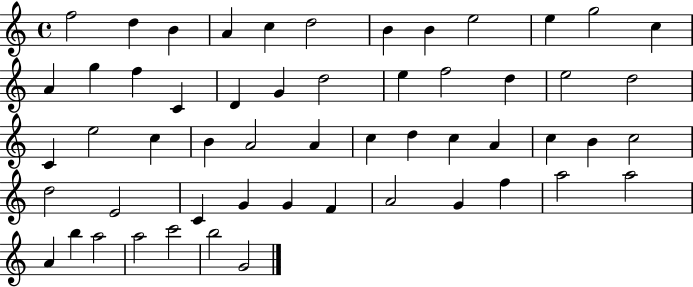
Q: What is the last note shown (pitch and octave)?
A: G4